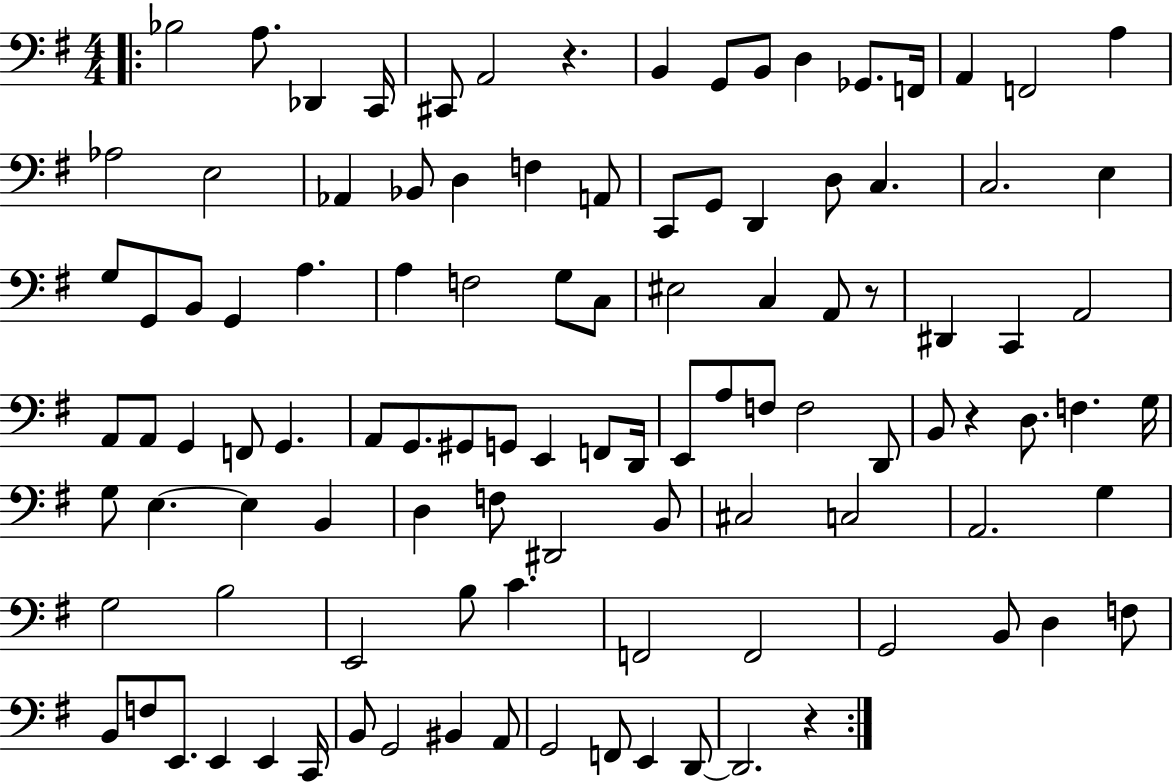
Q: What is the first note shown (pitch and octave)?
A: Bb3